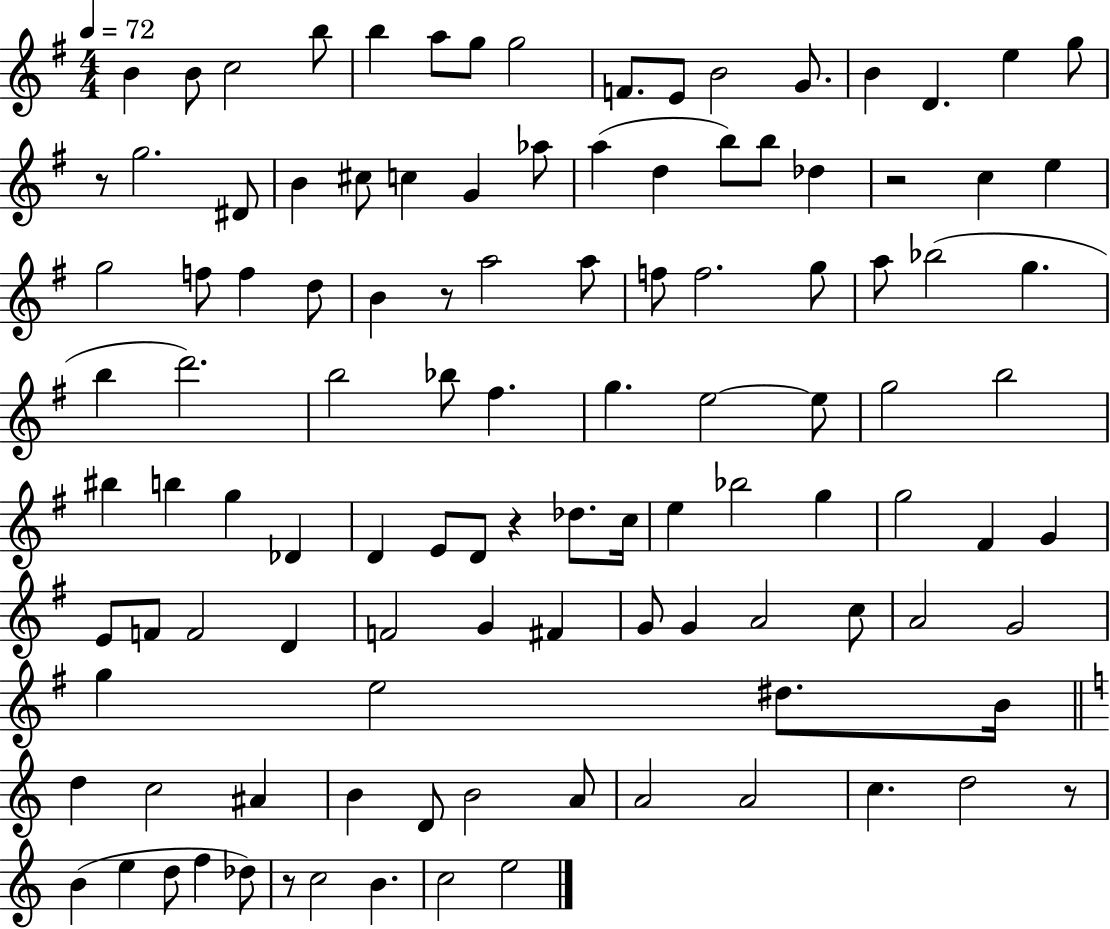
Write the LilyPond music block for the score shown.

{
  \clef treble
  \numericTimeSignature
  \time 4/4
  \key g \major
  \tempo 4 = 72
  b'4 b'8 c''2 b''8 | b''4 a''8 g''8 g''2 | f'8. e'8 b'2 g'8. | b'4 d'4. e''4 g''8 | \break r8 g''2. dis'8 | b'4 cis''8 c''4 g'4 aes''8 | a''4( d''4 b''8) b''8 des''4 | r2 c''4 e''4 | \break g''2 f''8 f''4 d''8 | b'4 r8 a''2 a''8 | f''8 f''2. g''8 | a''8 bes''2( g''4. | \break b''4 d'''2.) | b''2 bes''8 fis''4. | g''4. e''2~ e''8 | g''2 b''2 | \break bis''4 b''4 g''4 des'4 | d'4 e'8 d'8 r4 des''8. c''16 | e''4 bes''2 g''4 | g''2 fis'4 g'4 | \break e'8 f'8 f'2 d'4 | f'2 g'4 fis'4 | g'8 g'4 a'2 c''8 | a'2 g'2 | \break g''4 e''2 dis''8. b'16 | \bar "||" \break \key a \minor d''4 c''2 ais'4 | b'4 d'8 b'2 a'8 | a'2 a'2 | c''4. d''2 r8 | \break b'4( e''4 d''8 f''4 des''8) | r8 c''2 b'4. | c''2 e''2 | \bar "|."
}